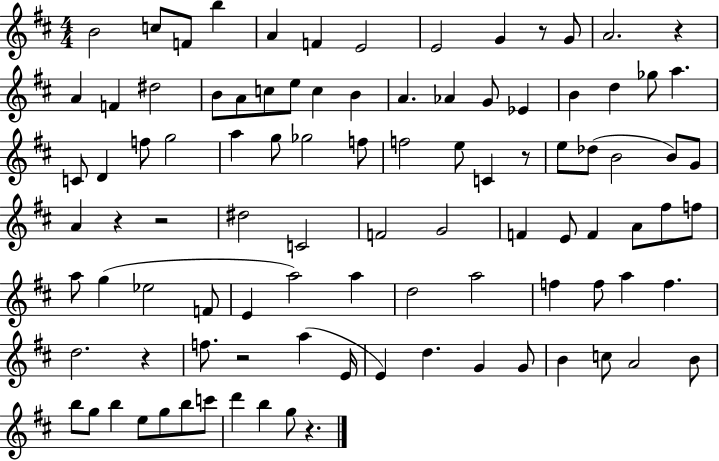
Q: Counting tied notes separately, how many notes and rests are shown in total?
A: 98